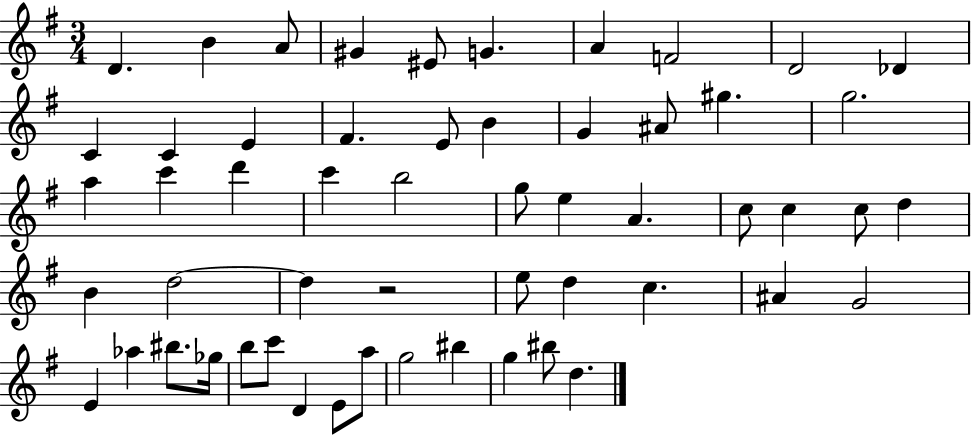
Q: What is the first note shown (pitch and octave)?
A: D4